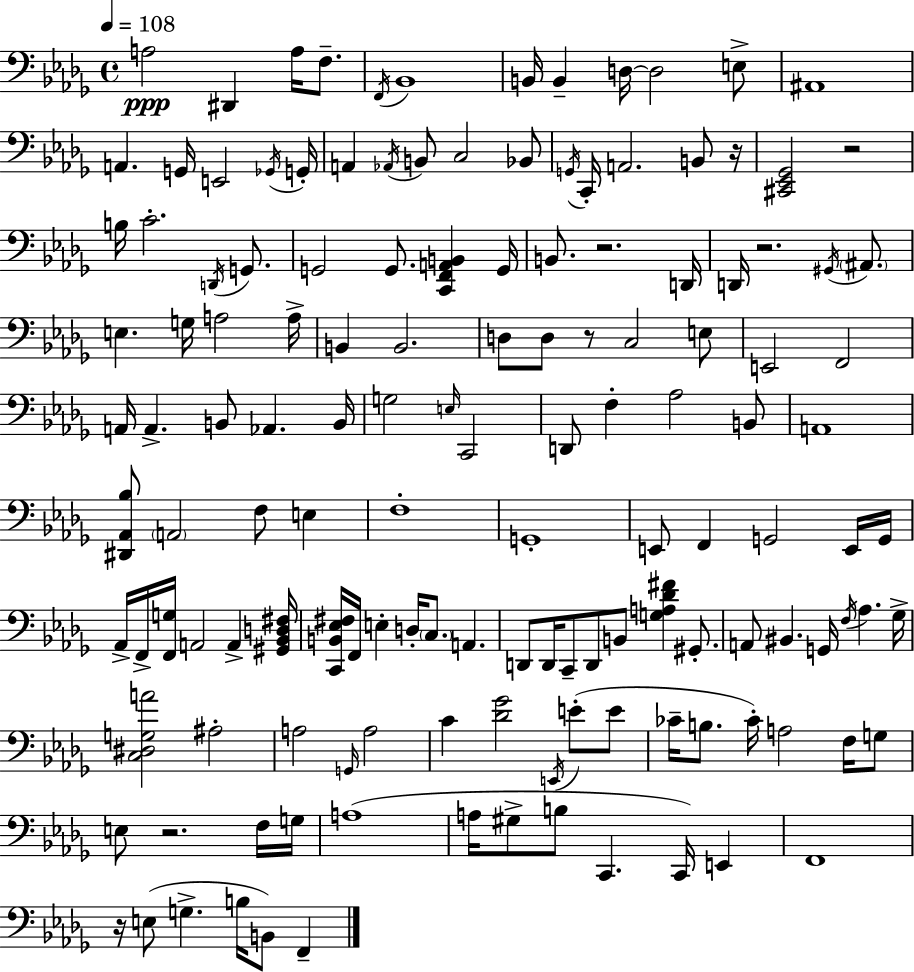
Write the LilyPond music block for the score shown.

{
  \clef bass
  \time 4/4
  \defaultTimeSignature
  \key bes \minor
  \tempo 4 = 108
  a2\ppp dis,4 a16 f8.-- | \acciaccatura { f,16 } bes,1 | b,16 b,4-- d16~ d2 e8-> | ais,1 | \break a,4. g,16 e,2 \acciaccatura { ges,16 } g,16-. | a,4 \acciaccatura { aes,16 } b,8 c2 bes,8 | \acciaccatura { g,16 } c,16-. a,2. b,8 r16 | <cis, ees, ges,>2 r2 | \break b16 c'2.-. \acciaccatura { d,16 } g,8. | g,2 g,8. <c, f, a, b,>4 g,16 | b,8. r2. d,16 | d,16 r2. \acciaccatura { gis,16 } \parenthesize ais,8. | \break e4. g16 a2 a16-> | b,4 b,2. | d8 d8 r8 c2 e8 | e,2 f,2 | \break a,16 a,4.-> b,8 aes,4. b,16 | g2 \grace { e16 } c,2 | d,8 f4-. aes2 b,8 | a,1 | \break <dis, aes, bes>8 \parenthesize a,2 f8 e4 | f1-. | g,1-. | e,8 f,4 g,2 e,16 g,16 | \break aes,16-> f,16-> <f, g>16 a,2 a,4-> <gis, bes, d fis>16 | <c, b, ees fis>16 f,16 e4-. d16-. \parenthesize c8. a,4. | d,8 d,16 c,8-- d,8 b,8 <g a des' fis'>4 gis,8.-. | a,8 bis,4. g,16 \acciaccatura { f16 } aes4. ges16-> | \break <c dis g a'>2 ais2-. | a2 \grace { g,16 } a2 | c'4 <des' ges'>2 \acciaccatura { e,16 } e'8-.( e'8 | ces'16-- b8. ces'16-.) a2 f16 g8 | \break e8 r2. f16 g16 | a1( | a16 gis8-> b8 c,4. c,16) e,4 | f,1 | \break r16 e8( g4.-> b16 b,8) f,4-- | \bar "|."
}